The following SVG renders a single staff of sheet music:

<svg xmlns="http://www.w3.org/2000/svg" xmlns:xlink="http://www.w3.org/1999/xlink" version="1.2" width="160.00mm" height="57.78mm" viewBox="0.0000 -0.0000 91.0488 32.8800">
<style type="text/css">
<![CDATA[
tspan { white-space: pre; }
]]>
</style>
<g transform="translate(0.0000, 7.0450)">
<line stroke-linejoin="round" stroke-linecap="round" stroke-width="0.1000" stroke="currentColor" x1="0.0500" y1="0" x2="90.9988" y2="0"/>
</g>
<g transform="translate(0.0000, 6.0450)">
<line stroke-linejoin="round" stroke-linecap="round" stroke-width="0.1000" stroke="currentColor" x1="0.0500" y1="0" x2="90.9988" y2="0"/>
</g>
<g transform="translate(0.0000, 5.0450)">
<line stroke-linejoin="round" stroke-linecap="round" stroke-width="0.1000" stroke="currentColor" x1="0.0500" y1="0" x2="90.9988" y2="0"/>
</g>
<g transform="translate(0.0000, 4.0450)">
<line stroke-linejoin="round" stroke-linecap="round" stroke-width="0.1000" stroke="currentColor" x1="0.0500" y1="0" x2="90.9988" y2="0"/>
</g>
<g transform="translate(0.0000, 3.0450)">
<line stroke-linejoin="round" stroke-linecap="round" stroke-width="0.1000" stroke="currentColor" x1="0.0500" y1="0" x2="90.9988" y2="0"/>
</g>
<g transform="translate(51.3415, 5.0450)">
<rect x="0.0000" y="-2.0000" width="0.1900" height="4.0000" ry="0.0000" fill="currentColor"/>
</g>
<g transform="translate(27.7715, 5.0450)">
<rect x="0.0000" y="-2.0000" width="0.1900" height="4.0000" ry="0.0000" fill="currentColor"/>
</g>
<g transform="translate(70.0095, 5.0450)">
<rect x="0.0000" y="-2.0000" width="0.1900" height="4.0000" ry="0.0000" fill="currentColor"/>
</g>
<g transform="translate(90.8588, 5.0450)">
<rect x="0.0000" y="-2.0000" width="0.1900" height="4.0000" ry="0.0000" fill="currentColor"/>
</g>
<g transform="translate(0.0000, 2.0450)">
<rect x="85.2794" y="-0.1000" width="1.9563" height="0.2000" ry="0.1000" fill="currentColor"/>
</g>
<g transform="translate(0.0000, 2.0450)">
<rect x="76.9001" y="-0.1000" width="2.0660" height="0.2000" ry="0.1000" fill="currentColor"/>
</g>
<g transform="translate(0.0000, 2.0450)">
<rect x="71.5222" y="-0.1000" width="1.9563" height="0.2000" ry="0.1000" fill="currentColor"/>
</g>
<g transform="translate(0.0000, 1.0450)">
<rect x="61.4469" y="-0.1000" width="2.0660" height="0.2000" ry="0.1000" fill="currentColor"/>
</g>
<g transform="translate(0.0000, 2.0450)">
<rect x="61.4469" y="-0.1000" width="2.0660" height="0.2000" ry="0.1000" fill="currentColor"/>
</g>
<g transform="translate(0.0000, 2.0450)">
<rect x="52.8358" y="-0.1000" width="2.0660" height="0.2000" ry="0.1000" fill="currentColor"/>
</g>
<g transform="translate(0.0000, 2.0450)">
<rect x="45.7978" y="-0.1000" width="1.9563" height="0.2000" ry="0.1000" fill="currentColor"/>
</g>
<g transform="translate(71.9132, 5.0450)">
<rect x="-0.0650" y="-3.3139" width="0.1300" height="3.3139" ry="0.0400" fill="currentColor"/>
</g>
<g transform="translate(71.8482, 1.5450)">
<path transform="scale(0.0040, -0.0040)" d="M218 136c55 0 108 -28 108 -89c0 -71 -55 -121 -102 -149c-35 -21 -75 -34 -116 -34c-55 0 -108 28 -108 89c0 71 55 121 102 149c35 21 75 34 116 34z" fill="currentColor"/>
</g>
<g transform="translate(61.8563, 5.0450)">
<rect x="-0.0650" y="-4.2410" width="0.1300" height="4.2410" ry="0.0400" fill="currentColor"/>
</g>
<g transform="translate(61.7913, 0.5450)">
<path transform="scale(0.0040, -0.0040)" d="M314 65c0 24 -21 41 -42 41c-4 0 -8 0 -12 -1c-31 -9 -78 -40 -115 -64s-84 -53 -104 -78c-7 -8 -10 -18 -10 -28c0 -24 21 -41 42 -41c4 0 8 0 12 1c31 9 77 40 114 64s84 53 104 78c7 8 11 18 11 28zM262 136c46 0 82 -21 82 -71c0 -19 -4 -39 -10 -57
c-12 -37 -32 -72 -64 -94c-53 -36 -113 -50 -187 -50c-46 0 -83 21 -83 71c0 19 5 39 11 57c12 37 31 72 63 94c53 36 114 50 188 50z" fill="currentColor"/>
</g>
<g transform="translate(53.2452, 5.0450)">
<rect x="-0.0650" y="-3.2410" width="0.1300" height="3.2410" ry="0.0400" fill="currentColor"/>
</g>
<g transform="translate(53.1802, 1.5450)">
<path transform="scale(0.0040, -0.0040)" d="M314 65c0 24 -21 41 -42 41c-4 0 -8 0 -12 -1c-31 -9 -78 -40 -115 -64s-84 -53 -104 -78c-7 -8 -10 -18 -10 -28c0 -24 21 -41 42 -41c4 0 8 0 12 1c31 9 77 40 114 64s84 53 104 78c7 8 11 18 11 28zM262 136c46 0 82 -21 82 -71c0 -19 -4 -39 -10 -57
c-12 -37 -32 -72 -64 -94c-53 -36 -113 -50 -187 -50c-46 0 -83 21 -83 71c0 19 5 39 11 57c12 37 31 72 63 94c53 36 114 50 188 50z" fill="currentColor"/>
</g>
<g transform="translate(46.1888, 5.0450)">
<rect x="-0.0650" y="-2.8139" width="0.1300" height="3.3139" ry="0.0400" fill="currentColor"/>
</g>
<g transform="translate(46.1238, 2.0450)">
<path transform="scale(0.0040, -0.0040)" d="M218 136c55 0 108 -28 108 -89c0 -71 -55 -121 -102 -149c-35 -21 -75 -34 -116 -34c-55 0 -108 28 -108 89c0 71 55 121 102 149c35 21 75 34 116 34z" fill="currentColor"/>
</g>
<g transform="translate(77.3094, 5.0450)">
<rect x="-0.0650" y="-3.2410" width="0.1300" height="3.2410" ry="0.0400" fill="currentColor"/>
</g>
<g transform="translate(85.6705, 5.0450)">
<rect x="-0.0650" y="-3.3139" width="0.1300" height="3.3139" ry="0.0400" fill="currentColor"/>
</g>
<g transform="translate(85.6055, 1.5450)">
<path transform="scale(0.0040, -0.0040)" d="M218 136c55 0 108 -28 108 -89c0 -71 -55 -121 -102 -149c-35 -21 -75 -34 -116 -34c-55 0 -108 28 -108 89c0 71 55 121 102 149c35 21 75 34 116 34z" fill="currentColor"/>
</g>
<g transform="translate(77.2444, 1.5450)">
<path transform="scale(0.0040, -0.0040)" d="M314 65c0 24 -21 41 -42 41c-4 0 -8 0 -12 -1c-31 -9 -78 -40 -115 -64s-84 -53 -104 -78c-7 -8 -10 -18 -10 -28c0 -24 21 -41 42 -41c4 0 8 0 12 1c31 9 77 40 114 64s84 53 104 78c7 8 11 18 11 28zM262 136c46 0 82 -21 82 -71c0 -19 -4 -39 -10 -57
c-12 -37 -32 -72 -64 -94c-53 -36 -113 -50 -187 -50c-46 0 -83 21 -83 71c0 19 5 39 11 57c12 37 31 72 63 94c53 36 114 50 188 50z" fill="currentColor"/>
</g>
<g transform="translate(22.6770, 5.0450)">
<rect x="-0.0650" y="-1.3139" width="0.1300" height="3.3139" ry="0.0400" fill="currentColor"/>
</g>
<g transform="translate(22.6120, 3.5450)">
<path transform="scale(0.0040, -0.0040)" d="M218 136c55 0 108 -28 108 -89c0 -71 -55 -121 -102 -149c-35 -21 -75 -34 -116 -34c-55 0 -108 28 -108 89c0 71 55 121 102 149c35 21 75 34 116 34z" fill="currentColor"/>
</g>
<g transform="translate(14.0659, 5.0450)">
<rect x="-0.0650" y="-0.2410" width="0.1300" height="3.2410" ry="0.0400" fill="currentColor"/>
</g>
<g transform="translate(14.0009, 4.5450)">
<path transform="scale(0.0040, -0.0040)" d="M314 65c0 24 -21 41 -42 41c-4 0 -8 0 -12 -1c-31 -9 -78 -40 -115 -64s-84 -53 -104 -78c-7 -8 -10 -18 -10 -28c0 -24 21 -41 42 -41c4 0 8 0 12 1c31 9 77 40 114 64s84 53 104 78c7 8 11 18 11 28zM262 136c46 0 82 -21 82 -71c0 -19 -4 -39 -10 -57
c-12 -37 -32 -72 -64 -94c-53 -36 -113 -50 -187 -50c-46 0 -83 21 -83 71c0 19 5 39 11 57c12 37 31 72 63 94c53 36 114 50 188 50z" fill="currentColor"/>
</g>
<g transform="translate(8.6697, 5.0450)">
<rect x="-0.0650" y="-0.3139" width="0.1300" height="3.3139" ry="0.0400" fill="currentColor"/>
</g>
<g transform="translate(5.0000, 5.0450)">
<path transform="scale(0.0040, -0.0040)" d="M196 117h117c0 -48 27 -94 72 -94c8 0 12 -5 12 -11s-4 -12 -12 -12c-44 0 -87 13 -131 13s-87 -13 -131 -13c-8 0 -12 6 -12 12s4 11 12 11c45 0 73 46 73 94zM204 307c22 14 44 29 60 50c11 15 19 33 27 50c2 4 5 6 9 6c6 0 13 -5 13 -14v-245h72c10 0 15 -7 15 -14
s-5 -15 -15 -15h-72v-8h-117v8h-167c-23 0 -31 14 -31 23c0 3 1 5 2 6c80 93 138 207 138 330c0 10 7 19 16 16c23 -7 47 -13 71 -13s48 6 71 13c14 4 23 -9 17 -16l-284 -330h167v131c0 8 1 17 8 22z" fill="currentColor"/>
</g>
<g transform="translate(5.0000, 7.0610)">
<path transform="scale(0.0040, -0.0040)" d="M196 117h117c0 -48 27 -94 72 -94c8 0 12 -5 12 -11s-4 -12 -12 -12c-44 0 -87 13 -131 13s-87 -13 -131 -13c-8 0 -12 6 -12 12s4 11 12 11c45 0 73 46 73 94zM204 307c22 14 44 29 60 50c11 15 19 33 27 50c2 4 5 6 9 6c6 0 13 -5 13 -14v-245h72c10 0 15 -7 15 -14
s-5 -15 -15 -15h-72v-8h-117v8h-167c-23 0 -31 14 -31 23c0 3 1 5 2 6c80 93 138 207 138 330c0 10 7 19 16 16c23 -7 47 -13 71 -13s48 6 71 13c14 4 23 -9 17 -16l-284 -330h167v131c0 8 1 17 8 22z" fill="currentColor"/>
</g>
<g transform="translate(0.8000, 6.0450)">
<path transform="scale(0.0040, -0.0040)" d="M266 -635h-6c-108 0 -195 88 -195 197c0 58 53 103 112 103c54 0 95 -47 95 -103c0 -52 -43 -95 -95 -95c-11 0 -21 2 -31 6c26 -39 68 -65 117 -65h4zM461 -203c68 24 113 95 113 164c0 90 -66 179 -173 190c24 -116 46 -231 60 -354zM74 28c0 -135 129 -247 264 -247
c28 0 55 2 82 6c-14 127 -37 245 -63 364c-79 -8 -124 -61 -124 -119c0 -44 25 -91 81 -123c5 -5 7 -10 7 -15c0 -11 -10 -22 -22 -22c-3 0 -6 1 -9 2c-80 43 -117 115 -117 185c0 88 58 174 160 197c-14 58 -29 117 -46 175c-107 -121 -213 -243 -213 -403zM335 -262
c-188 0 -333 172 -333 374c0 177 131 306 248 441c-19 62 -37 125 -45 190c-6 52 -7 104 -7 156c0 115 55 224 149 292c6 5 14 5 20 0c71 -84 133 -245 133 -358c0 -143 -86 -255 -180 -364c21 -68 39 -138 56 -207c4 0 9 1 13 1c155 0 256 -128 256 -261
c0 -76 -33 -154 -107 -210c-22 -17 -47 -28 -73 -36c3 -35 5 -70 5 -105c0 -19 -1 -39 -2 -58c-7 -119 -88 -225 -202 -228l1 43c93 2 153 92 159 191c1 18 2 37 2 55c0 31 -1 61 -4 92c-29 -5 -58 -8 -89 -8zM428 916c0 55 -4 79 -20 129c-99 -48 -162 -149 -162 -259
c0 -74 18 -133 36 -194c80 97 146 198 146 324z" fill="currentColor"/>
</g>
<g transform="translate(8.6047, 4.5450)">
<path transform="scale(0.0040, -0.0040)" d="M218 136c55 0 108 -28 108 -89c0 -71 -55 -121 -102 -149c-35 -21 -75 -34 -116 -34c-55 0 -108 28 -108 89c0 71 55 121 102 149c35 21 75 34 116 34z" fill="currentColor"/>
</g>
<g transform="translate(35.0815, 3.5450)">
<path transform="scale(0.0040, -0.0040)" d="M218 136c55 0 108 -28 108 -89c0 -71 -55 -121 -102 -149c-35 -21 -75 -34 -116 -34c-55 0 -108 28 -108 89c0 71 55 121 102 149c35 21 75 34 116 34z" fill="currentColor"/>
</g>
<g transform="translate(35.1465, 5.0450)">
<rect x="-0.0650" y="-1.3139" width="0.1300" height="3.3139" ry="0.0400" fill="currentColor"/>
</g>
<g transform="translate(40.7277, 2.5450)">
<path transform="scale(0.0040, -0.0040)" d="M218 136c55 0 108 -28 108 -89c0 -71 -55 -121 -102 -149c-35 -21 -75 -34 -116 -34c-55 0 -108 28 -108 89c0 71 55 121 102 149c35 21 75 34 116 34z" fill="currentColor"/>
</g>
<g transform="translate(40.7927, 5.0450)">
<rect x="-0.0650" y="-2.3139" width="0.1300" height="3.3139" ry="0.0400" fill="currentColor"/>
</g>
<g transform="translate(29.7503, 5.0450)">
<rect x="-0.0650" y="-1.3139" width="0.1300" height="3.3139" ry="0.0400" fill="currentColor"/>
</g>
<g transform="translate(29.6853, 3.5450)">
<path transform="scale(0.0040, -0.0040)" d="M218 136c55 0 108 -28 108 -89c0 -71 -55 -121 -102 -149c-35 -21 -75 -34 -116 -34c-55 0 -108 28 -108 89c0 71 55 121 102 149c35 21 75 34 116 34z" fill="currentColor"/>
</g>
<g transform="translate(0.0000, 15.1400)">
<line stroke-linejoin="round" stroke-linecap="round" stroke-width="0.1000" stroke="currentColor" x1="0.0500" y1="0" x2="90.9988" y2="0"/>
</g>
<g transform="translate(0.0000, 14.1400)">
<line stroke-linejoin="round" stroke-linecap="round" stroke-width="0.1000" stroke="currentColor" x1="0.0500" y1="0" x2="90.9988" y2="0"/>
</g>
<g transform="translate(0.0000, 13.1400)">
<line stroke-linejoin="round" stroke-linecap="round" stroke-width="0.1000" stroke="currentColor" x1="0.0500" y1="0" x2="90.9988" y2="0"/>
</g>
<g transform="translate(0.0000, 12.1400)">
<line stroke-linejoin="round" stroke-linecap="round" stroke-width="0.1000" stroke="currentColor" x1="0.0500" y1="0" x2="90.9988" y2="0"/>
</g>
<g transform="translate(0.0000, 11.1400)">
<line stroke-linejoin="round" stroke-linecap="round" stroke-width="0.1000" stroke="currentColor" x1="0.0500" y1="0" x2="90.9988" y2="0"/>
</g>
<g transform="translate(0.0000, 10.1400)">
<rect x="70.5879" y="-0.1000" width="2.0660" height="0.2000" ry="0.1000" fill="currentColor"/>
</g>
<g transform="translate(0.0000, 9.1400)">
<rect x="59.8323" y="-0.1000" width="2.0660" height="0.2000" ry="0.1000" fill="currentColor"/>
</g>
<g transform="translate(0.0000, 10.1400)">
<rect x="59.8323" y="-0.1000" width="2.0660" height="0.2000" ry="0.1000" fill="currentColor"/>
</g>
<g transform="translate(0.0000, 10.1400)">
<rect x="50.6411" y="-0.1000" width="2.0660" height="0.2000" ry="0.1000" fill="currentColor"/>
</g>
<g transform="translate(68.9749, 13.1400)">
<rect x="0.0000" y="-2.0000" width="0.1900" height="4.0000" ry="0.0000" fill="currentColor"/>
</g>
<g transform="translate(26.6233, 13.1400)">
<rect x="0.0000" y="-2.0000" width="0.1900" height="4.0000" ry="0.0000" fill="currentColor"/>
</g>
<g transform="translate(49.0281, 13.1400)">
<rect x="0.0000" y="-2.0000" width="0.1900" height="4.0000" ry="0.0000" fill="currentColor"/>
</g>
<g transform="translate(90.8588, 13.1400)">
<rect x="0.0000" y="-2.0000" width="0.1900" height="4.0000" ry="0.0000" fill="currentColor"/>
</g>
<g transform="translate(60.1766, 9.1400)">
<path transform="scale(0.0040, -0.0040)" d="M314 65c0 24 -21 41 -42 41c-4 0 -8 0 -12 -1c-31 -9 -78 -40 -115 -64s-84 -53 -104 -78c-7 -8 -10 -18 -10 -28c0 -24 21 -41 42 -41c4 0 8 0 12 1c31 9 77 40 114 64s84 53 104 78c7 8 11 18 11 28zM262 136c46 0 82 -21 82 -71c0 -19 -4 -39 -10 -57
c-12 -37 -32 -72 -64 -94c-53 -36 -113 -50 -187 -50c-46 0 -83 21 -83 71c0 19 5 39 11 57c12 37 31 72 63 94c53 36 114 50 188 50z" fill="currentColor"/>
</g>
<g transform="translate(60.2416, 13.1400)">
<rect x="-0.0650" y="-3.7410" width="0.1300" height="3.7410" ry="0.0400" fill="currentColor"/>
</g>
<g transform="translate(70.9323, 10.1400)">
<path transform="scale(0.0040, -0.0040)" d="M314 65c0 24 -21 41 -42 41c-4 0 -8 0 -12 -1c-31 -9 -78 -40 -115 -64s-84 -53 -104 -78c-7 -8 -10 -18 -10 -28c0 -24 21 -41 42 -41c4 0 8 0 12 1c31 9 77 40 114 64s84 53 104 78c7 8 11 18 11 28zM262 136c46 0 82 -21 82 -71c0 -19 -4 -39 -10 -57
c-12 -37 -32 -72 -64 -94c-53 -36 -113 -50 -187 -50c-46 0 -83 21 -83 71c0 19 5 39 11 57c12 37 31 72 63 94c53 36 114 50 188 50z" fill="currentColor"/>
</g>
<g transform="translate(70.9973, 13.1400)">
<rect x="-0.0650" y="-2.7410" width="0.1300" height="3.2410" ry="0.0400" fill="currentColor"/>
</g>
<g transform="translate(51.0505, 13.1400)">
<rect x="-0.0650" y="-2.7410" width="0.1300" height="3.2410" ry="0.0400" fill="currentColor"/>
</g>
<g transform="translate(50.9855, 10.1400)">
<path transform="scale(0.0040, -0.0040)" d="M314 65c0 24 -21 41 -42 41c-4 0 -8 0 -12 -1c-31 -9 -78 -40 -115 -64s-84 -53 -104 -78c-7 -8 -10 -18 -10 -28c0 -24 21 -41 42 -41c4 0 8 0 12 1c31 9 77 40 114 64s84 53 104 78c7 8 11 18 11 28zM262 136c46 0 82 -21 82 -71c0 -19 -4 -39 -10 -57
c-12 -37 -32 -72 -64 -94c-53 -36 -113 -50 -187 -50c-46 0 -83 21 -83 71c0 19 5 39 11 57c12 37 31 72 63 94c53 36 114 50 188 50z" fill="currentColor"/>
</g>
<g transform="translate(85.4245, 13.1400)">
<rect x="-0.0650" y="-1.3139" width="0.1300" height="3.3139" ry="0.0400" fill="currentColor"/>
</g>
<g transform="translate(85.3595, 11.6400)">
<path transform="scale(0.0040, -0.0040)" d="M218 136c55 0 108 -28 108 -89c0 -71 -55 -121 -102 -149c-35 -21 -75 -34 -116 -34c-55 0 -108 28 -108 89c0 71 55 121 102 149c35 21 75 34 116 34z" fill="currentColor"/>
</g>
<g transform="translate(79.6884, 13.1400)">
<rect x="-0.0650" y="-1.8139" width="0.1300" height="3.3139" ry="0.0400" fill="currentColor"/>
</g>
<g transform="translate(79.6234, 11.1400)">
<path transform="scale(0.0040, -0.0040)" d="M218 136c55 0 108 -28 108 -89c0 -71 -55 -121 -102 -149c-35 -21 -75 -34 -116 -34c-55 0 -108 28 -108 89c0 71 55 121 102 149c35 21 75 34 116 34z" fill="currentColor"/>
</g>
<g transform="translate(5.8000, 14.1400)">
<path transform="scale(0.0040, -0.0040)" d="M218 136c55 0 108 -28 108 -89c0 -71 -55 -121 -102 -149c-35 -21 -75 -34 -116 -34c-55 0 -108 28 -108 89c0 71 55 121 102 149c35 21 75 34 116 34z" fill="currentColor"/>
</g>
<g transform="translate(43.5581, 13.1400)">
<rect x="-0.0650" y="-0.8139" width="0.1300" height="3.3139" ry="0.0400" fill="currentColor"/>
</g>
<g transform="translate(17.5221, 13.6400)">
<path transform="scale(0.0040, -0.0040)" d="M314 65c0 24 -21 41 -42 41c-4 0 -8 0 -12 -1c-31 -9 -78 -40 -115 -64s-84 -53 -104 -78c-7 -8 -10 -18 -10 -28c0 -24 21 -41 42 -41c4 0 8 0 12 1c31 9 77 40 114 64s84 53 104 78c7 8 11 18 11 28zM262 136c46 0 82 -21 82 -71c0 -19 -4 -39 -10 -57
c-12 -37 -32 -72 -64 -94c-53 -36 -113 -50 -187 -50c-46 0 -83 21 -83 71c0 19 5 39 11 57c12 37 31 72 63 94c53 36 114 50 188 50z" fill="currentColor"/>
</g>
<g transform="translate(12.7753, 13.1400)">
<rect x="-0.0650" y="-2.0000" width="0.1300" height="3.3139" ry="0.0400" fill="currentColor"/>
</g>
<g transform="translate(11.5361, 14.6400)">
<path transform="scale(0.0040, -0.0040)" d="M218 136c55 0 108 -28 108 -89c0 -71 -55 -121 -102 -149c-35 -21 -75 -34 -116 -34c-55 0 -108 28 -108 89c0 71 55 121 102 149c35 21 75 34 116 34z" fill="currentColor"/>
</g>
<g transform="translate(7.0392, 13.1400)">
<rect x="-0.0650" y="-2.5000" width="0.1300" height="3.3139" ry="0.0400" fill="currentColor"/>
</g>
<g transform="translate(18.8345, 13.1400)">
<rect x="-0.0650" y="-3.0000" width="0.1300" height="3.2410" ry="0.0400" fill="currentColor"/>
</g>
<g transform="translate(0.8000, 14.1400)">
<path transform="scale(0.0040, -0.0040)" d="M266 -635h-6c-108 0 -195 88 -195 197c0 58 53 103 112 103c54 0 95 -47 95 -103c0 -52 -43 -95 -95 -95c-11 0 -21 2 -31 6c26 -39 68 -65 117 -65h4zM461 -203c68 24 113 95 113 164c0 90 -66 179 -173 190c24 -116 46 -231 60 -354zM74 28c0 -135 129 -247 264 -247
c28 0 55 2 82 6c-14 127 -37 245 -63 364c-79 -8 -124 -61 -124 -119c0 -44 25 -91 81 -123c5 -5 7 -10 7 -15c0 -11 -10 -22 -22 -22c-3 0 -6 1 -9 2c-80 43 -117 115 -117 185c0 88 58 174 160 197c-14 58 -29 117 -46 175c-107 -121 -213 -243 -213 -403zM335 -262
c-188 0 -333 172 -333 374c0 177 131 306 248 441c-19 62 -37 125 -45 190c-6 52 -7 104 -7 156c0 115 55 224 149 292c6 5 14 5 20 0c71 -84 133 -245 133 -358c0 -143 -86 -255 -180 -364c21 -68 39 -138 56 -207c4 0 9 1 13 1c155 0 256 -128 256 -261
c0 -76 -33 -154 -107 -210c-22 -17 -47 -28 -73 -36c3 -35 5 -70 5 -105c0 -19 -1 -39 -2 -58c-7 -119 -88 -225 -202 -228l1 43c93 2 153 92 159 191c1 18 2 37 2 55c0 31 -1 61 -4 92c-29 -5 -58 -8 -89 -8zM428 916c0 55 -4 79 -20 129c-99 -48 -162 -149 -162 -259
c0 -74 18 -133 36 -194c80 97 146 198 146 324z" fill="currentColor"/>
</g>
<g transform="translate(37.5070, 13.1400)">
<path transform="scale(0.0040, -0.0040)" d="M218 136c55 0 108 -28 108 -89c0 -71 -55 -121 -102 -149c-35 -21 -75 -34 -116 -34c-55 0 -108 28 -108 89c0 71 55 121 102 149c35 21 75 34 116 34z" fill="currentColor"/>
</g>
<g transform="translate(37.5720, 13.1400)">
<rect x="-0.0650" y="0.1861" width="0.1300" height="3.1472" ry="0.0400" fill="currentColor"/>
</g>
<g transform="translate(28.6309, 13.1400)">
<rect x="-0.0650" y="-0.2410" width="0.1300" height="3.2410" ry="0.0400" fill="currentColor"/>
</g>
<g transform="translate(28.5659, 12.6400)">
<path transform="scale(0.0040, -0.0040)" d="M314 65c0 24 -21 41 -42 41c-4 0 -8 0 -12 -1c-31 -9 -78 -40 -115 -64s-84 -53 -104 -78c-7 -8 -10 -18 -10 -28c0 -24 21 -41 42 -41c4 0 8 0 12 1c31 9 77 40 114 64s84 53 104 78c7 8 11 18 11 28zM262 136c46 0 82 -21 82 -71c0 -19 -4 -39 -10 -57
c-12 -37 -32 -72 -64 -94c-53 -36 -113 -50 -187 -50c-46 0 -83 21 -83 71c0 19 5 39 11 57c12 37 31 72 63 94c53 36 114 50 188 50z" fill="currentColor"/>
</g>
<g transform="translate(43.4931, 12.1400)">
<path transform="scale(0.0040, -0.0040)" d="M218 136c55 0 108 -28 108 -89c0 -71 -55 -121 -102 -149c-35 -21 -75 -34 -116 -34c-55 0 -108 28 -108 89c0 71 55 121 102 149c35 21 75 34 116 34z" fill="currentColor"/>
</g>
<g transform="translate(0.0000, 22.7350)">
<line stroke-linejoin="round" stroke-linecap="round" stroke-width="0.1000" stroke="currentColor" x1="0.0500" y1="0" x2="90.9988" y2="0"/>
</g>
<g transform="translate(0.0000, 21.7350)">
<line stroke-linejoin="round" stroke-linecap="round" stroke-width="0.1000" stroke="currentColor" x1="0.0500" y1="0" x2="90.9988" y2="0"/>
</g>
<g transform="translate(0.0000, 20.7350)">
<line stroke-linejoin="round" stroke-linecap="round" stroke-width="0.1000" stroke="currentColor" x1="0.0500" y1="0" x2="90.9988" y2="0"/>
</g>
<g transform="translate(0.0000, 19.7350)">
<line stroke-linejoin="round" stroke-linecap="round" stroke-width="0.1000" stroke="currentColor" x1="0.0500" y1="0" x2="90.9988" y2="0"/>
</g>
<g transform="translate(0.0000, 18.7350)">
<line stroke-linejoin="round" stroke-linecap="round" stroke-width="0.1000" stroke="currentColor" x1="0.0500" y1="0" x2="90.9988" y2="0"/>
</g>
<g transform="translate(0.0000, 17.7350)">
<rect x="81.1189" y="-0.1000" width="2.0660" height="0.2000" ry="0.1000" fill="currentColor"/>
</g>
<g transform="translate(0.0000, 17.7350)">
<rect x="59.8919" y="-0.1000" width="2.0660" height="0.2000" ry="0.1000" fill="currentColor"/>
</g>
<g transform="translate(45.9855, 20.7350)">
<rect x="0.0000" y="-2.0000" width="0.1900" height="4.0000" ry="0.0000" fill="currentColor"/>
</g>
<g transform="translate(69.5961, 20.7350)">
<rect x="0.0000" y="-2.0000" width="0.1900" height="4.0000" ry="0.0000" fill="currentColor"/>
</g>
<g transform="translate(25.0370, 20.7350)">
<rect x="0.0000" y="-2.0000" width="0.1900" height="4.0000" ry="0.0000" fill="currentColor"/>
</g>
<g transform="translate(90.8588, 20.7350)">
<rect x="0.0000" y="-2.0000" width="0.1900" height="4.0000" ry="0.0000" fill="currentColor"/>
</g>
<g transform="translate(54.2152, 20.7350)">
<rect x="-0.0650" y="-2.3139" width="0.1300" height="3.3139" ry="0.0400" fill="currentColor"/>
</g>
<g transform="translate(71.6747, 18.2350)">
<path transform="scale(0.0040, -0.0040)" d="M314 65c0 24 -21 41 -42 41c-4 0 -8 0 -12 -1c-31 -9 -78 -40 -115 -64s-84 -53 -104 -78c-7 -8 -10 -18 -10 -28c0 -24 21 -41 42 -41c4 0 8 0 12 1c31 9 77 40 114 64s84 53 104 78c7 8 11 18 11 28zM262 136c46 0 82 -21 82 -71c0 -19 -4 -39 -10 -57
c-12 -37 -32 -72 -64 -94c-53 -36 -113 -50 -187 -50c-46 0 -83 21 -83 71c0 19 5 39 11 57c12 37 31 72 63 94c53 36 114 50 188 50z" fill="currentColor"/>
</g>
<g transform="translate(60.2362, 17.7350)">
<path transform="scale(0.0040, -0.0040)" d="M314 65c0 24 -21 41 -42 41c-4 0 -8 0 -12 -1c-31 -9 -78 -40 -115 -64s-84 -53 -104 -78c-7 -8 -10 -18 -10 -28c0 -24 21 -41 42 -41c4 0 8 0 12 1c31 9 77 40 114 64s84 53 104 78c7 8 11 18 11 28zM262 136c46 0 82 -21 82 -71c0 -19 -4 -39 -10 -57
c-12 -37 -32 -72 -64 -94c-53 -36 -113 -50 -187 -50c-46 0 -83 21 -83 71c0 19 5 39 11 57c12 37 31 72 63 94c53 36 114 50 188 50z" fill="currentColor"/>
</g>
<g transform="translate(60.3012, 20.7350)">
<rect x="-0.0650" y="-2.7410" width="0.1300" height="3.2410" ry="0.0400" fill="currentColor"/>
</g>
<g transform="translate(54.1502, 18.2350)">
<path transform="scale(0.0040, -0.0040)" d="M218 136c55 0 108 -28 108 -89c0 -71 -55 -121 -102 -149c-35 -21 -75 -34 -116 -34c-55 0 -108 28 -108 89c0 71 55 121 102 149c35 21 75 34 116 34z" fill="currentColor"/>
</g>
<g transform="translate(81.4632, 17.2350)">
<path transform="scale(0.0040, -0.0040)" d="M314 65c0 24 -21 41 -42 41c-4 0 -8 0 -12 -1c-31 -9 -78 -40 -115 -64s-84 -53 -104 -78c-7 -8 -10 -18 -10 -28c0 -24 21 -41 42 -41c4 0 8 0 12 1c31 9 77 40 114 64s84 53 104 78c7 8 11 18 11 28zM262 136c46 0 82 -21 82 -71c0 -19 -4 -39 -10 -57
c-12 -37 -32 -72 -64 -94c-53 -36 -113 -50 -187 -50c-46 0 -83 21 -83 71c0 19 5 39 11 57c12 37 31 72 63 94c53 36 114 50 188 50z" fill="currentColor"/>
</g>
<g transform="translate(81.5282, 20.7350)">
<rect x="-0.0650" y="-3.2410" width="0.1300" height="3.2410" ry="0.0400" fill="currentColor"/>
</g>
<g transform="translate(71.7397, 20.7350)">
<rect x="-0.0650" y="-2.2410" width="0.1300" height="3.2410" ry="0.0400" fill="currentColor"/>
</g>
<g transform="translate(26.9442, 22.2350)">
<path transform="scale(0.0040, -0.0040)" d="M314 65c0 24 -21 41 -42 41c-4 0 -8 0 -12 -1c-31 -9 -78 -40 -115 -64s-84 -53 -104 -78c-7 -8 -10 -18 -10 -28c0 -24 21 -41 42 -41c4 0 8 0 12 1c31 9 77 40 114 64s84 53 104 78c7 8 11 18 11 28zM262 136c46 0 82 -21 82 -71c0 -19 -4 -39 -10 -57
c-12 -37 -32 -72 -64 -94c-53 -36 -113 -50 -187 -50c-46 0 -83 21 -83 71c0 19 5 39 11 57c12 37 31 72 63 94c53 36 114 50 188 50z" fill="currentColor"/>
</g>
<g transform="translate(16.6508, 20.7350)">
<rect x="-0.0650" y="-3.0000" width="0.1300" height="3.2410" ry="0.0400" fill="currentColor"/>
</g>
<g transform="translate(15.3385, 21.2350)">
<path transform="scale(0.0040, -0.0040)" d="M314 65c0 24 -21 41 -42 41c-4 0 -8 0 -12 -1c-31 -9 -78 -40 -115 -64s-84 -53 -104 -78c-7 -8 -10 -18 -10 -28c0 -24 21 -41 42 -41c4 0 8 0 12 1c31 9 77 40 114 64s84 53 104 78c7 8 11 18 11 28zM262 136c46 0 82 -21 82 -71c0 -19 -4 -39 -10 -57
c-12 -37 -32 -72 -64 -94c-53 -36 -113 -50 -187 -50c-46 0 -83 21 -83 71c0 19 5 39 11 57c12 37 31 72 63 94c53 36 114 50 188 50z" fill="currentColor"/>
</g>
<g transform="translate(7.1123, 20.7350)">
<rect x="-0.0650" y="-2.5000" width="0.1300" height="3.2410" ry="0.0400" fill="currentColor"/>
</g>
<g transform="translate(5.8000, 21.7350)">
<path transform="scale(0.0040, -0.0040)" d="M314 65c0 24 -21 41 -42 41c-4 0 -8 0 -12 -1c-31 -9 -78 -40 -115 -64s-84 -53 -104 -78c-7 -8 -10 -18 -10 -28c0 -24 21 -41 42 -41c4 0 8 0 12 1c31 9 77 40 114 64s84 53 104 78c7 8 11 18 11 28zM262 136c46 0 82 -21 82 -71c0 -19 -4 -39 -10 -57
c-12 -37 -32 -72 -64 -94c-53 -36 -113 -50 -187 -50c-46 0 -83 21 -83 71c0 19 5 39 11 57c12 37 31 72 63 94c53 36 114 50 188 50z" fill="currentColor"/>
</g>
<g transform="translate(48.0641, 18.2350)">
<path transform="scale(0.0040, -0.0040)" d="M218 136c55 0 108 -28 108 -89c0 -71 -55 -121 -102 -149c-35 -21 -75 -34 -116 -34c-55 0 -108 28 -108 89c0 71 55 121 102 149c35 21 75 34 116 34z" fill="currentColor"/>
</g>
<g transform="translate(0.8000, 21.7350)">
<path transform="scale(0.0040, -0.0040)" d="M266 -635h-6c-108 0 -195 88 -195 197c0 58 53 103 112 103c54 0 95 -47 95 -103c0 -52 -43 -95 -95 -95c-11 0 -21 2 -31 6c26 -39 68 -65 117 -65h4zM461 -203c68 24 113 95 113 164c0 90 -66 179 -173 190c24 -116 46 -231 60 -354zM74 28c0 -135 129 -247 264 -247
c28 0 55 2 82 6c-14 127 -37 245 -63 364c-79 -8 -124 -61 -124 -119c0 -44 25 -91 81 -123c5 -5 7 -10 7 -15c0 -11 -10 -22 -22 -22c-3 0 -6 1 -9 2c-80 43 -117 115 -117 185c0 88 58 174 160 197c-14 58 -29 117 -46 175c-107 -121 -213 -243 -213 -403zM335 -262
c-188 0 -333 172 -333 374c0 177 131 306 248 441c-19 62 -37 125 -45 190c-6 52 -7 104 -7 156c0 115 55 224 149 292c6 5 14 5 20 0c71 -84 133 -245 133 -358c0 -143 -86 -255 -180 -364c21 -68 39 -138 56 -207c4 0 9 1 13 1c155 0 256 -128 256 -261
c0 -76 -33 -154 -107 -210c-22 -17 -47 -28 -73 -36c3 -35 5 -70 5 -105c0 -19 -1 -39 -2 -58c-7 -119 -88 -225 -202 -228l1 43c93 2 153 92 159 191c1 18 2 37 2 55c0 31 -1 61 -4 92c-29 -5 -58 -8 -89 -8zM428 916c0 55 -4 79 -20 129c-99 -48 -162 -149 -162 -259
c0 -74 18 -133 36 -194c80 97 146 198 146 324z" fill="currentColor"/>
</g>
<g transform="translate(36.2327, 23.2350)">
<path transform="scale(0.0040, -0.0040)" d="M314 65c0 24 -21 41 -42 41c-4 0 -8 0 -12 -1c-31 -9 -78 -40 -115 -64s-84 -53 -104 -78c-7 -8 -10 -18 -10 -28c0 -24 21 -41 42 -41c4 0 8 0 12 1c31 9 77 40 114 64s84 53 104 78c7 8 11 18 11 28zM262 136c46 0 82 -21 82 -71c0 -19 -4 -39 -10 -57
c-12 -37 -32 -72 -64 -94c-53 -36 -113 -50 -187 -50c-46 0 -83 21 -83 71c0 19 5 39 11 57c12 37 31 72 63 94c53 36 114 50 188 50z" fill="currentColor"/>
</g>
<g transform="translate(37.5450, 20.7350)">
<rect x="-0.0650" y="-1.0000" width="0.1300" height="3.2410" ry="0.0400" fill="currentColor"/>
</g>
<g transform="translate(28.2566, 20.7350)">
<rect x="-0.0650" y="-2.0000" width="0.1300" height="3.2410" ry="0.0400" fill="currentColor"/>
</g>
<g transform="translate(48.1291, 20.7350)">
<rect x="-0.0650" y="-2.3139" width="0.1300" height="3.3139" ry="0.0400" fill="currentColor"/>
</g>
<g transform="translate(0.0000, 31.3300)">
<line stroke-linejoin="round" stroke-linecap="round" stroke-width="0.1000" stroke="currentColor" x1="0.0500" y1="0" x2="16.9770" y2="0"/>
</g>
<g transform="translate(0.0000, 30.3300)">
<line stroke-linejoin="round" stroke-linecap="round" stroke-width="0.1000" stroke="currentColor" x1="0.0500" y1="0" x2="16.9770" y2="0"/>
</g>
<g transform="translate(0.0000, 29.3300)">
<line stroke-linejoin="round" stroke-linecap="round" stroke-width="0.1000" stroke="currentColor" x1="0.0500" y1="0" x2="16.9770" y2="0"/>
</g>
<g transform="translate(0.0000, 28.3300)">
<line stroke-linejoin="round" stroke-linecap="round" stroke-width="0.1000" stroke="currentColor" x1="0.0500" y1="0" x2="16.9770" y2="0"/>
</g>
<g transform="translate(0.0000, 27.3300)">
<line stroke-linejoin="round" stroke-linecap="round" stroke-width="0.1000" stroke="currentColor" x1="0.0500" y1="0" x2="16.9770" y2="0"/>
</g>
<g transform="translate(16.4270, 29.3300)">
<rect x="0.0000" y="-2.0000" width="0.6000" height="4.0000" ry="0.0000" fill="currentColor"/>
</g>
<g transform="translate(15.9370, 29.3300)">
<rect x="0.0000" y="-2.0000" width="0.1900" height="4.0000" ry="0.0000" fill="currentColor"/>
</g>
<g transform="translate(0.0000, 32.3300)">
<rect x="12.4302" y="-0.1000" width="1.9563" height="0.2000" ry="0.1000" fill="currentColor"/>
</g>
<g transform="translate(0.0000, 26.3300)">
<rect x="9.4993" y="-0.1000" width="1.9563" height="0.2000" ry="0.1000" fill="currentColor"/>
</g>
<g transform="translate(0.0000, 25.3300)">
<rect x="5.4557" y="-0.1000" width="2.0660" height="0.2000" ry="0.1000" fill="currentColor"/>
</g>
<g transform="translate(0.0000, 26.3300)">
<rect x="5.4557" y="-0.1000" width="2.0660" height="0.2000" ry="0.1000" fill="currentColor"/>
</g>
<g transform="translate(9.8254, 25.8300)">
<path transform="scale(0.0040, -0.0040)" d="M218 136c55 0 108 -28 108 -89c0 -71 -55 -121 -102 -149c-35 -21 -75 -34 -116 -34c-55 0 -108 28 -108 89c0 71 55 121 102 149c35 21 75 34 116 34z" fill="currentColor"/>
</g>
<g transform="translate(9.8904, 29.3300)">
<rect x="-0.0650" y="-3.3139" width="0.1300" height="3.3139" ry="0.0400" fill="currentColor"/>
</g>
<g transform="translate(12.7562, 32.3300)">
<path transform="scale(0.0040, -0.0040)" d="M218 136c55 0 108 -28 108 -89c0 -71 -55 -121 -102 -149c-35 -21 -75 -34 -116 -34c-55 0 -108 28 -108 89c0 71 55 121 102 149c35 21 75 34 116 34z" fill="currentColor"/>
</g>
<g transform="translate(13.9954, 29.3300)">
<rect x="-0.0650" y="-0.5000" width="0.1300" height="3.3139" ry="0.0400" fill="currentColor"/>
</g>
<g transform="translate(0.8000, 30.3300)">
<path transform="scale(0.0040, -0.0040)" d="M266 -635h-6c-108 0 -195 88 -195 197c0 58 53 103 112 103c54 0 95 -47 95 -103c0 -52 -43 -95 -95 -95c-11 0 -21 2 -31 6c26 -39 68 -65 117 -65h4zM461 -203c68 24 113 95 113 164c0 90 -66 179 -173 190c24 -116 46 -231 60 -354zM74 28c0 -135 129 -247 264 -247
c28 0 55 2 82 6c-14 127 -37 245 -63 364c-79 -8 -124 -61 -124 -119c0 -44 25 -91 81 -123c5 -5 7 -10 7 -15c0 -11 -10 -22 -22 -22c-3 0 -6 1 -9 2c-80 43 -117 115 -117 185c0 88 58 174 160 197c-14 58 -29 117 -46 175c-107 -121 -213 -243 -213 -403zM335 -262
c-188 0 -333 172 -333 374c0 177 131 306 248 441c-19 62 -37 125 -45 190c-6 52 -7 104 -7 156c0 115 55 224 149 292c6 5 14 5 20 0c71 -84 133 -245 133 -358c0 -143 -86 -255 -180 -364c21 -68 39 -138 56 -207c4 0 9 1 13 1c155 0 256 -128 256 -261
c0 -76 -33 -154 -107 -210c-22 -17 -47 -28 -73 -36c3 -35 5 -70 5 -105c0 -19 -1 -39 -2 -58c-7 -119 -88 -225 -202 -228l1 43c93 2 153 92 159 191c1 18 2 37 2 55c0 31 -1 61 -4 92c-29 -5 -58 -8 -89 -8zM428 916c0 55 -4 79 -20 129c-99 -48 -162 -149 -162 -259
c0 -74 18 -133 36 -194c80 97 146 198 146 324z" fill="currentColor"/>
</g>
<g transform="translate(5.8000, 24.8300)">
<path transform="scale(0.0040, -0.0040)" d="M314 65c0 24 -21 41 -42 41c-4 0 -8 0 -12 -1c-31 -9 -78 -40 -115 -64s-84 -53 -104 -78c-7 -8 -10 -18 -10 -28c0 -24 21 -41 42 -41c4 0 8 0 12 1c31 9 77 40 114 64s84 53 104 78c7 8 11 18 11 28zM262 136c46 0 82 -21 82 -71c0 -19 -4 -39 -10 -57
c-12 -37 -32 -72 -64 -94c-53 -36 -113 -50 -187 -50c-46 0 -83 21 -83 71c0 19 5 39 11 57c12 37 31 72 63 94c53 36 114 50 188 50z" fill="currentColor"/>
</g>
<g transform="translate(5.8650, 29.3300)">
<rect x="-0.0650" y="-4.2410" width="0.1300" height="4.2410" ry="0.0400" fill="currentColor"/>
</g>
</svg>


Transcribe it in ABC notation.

X:1
T:
M:4/4
L:1/8
K:C
c2 c4 e2 | e2 e2 g2 a2 | b4 d'4 | b2 b4 b2 |
G2 F2 A4 | c4 B2 d2 | a4 c'4 | a4 f2 e2 |
G4 A4 | F4 D4 | g2 g2 a4 | g4 b4 |
d'4 b2 C2 |]